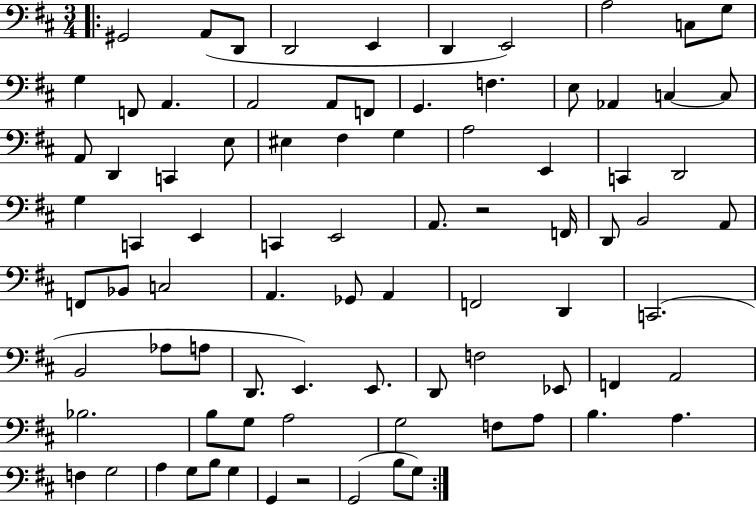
{
  \clef bass
  \numericTimeSignature
  \time 3/4
  \key d \major
  \repeat volta 2 { \bar ".|:" gis,2 a,8( d,8 | d,2 e,4 | d,4 e,2) | a2 c8 g8 | \break g4 f,8 a,4. | a,2 a,8 f,8 | g,4. f4. | e8 aes,4 c4~ c8 | \break a,8 d,4 c,4 e8 | eis4 fis4 g4 | a2 e,4 | c,4 d,2 | \break g4 c,4 e,4 | c,4 e,2 | a,8. r2 f,16 | d,8 b,2 a,8 | \break f,8 bes,8 c2 | a,4. ges,8 a,4 | f,2 d,4 | c,2.( | \break b,2 aes8 a8 | d,8. e,4.) e,8. | d,8 f2 ees,8 | f,4 a,2 | \break bes2. | b8 g8 a2 | g2 f8 a8 | b4. a4. | \break f4 g2 | a4 g8 b8 g4 | g,4 r2 | g,2( b8 g8) | \break }
}